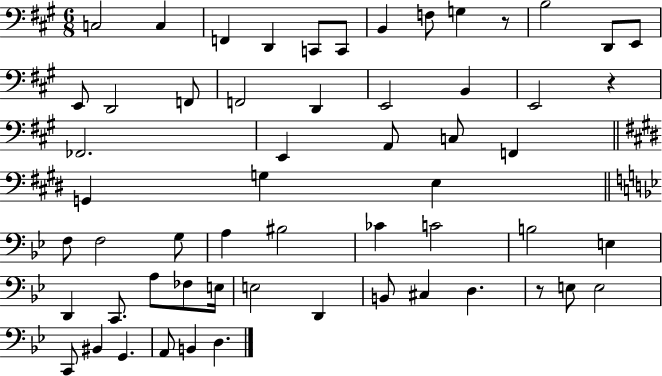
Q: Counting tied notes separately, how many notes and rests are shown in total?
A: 58